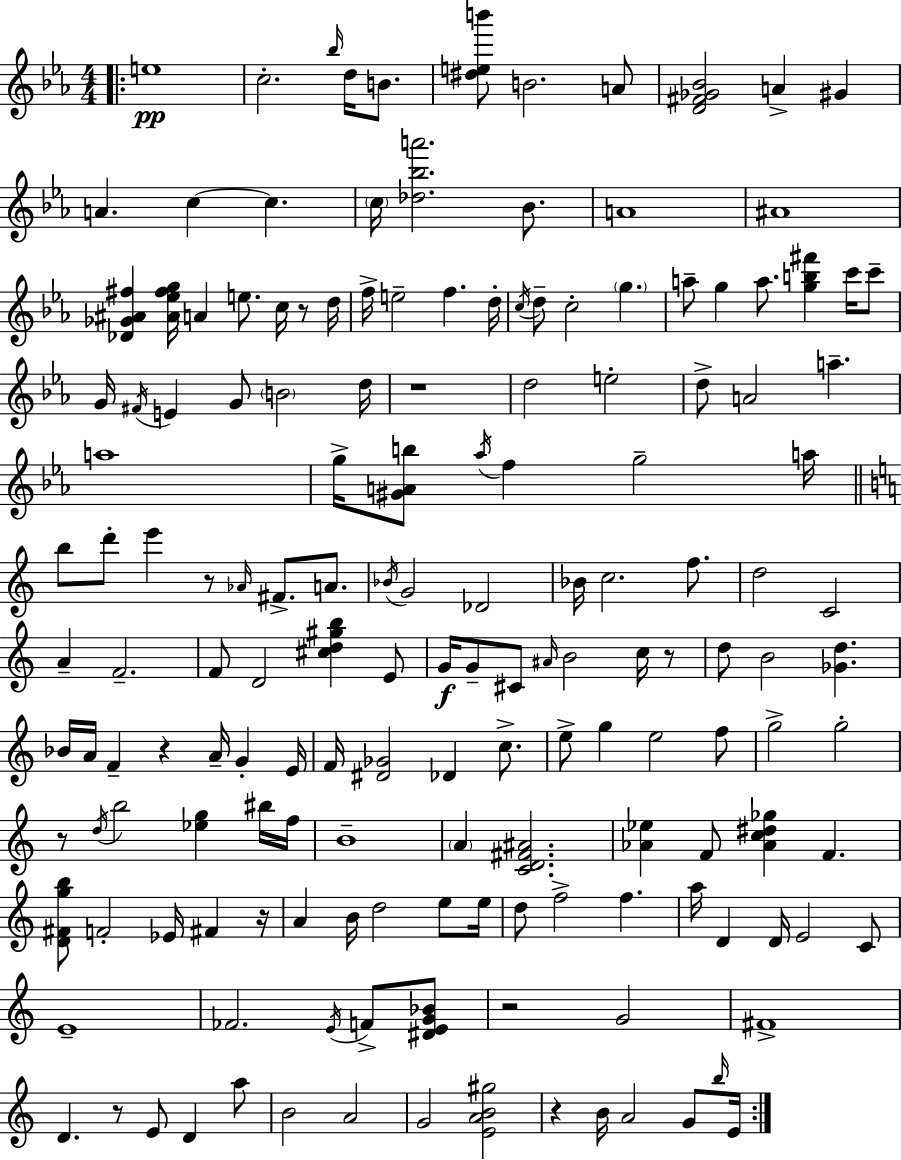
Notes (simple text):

E5/w C5/h. {Bb5/s} D5/s B4/e. [D#5,E5,B6]/e B4/h. A4/e [D4,F#4,Gb4,Bb4]/h A4/q G#4/q A4/q. C5/q C5/q. C5/s [Db5,Bb5,A6]/h. Bb4/e. A4/w A#4/w [Db4,Gb4,A#4,F#5]/q [A#4,Eb5,F#5,G5]/s A4/q E5/e. C5/s R/e D5/s F5/s E5/h F5/q. D5/s {C5/s} D5/e C5/h G5/q. A5/e G5/q A5/e. [G5,B5,F#6]/q C6/s C6/e G4/s {F#4/s} E4/q G4/e B4/h D5/s R/w D5/h E5/h D5/e A4/h A5/q. A5/w G5/s [G#4,A4,B5]/e {Ab5/s} F5/q G5/h A5/s B5/e D6/e E6/q R/e {Ab4/s} F#4/e. A4/e. {Bb4/s} G4/h Db4/h Bb4/s C5/h. F5/e. D5/h C4/h A4/q F4/h. F4/e D4/h [C#5,D5,G#5,B5]/q E4/e G4/s G4/e C#4/e {A#4/s} B4/h C5/s R/e D5/e B4/h [Gb4,D5]/q. Bb4/s A4/s F4/q R/q A4/s G4/q E4/s F4/s [D#4,Gb4]/h Db4/q C5/e. E5/e G5/q E5/h F5/e G5/h G5/h R/e {D5/s} B5/h [Eb5,G5]/q B#5/s F5/s B4/w A4/q [C4,D4,F#4,A#4]/h. [Ab4,Eb5]/q F4/e [Ab4,C5,D#5,Gb5]/q F4/q. [D4,F#4,G5,B5]/e F4/h Eb4/s F#4/q R/s A4/q B4/s D5/h E5/e E5/s D5/e F5/h F5/q. A5/s D4/q D4/s E4/h C4/e E4/w Fb4/h. {E4/s} F4/e [D#4,E4,G4,Bb4]/e R/h G4/h F#4/w D4/q. R/e E4/e D4/q A5/e B4/h A4/h G4/h [E4,A4,B4,G#5]/h R/q B4/s A4/h G4/e {B5/s} E4/s